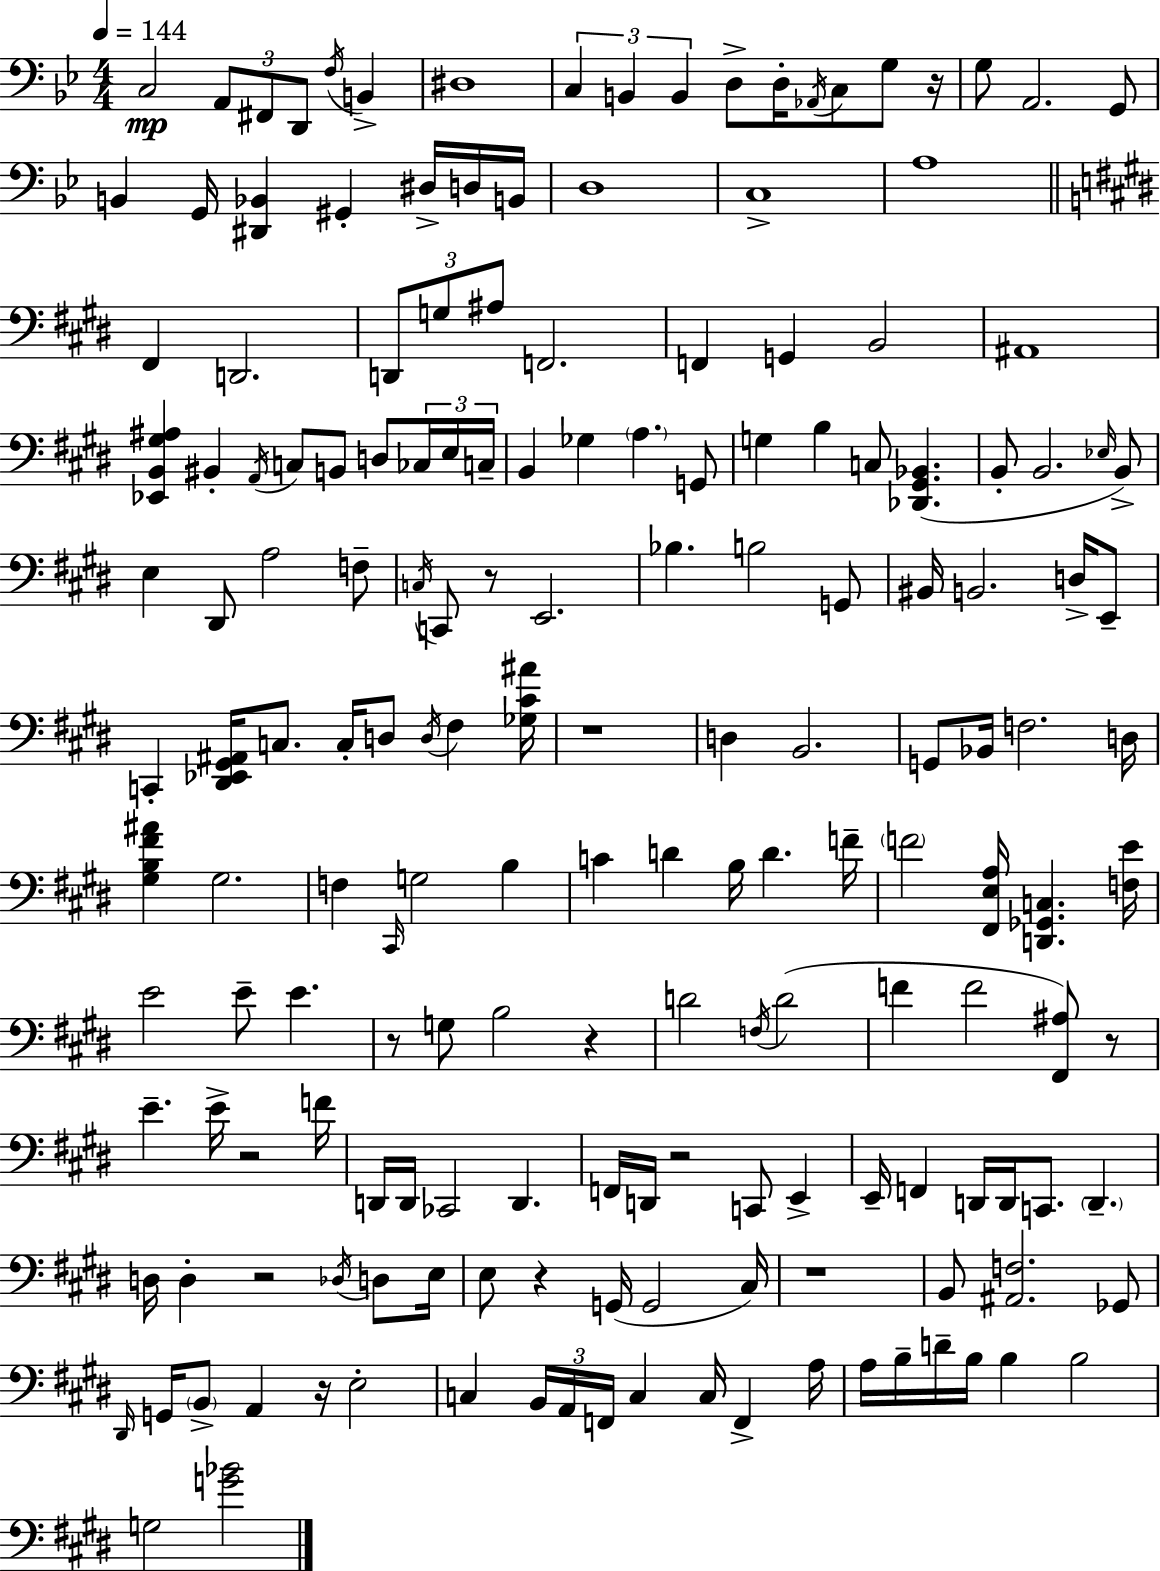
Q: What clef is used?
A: bass